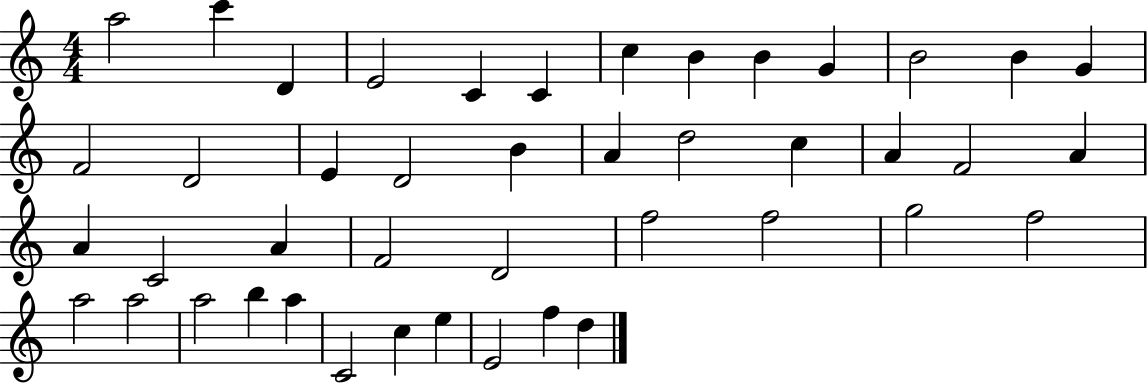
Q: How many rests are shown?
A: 0